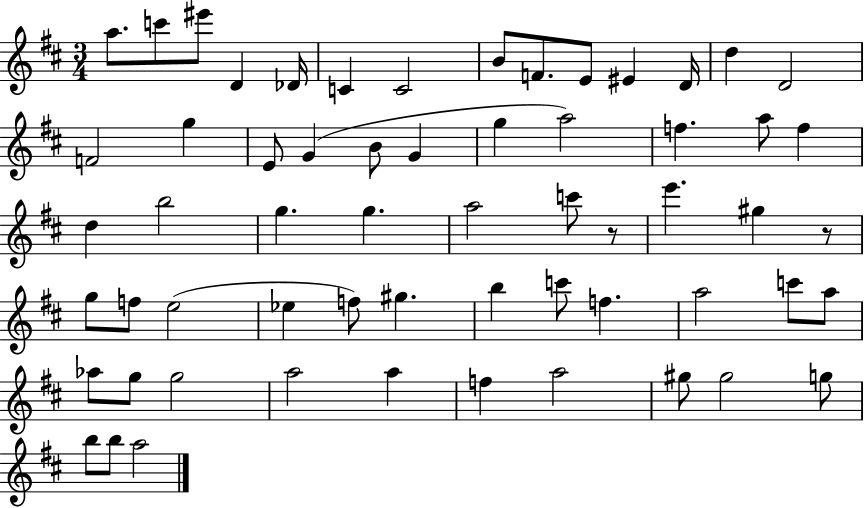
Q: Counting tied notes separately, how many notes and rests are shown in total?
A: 60